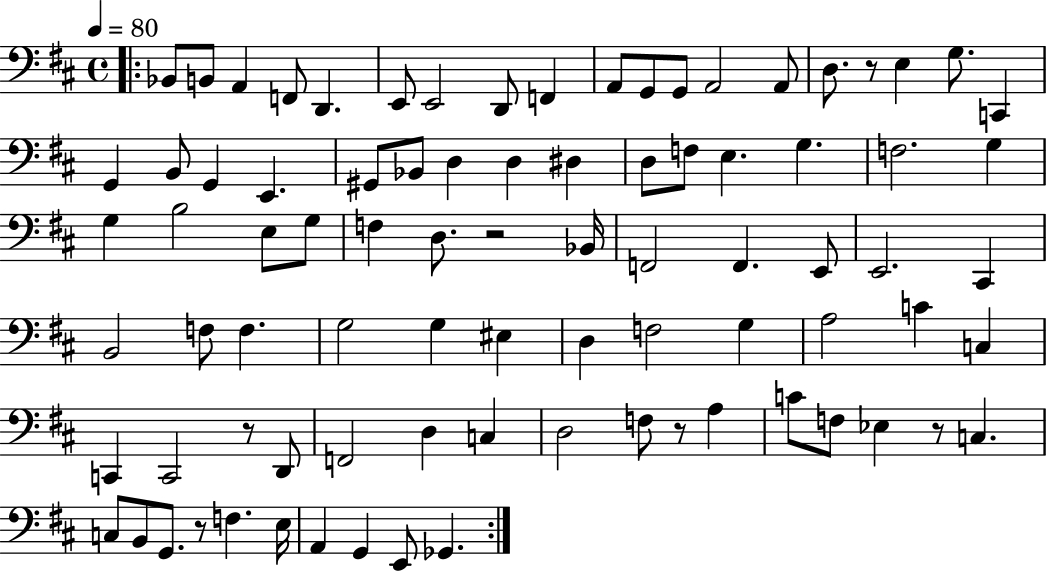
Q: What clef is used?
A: bass